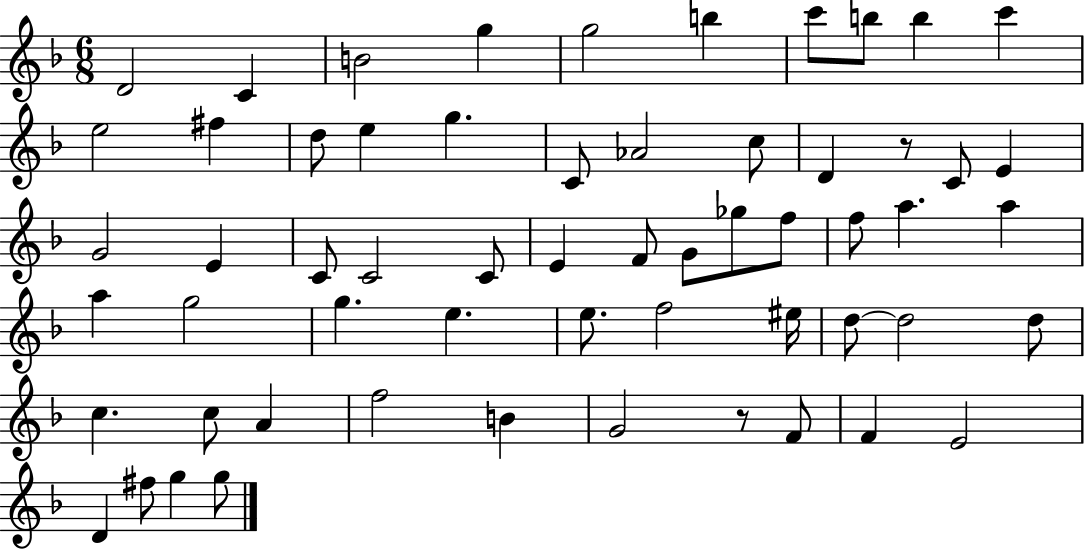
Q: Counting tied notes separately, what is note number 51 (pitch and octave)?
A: F4